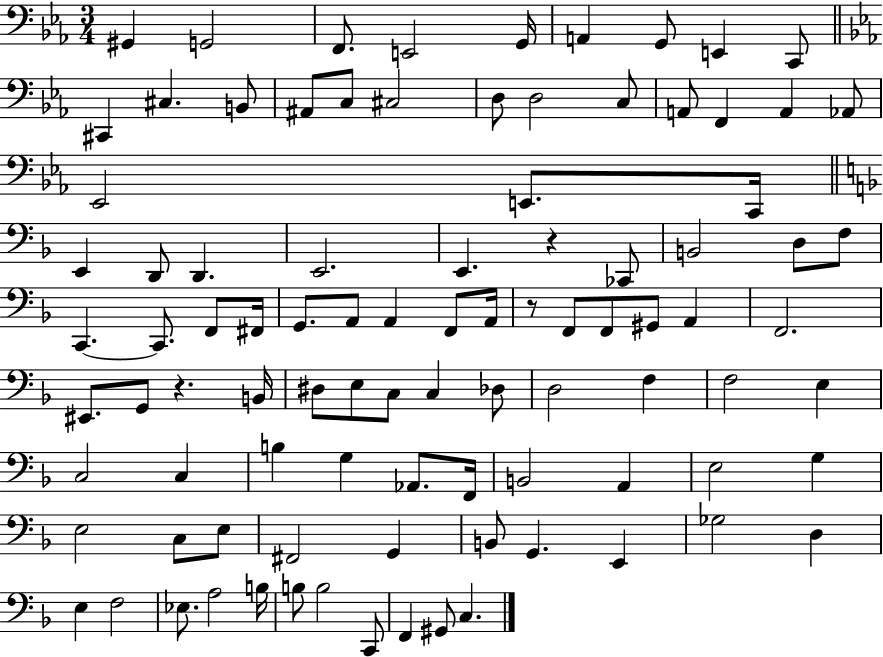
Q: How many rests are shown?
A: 3